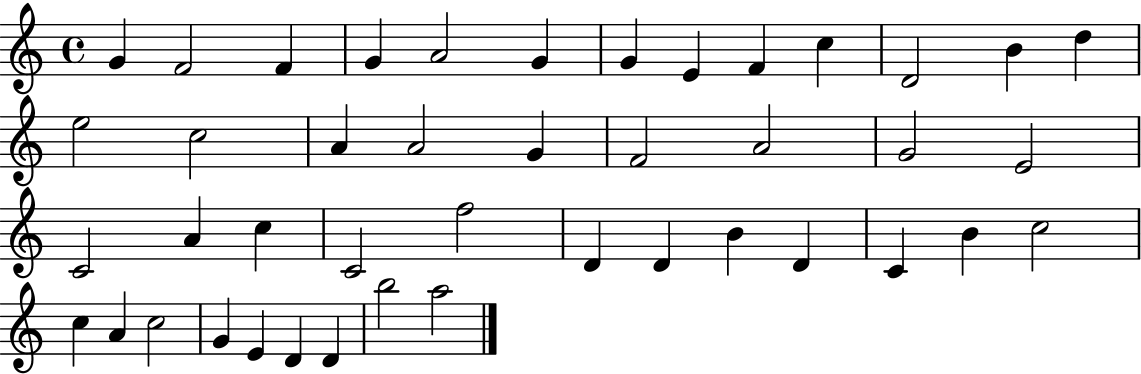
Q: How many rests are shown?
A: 0